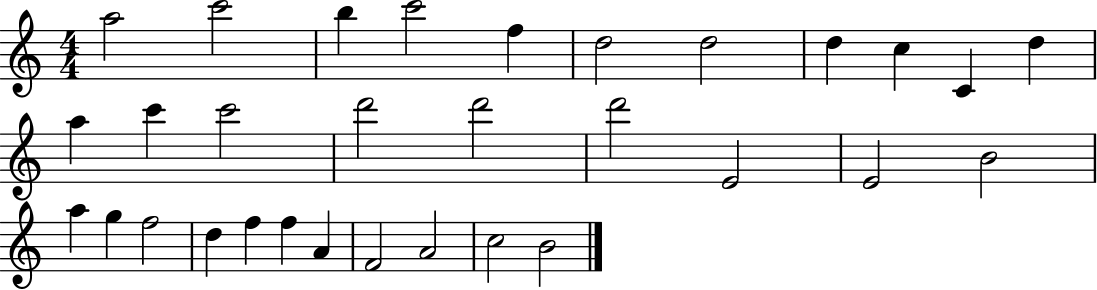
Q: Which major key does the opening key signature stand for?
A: C major